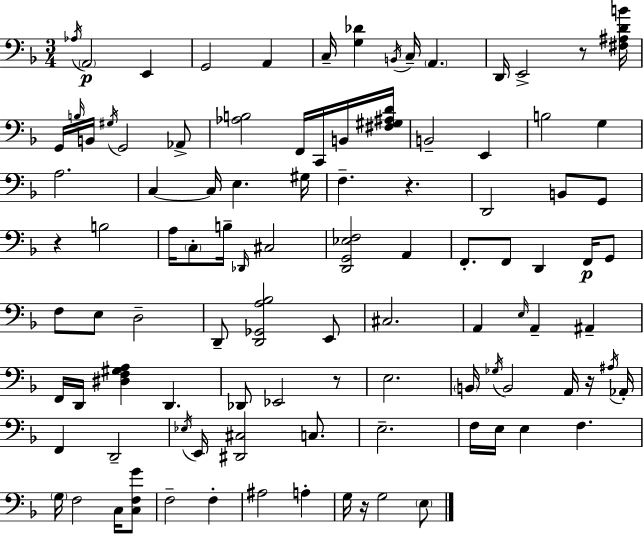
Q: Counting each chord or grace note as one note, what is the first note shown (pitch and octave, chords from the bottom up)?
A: Ab3